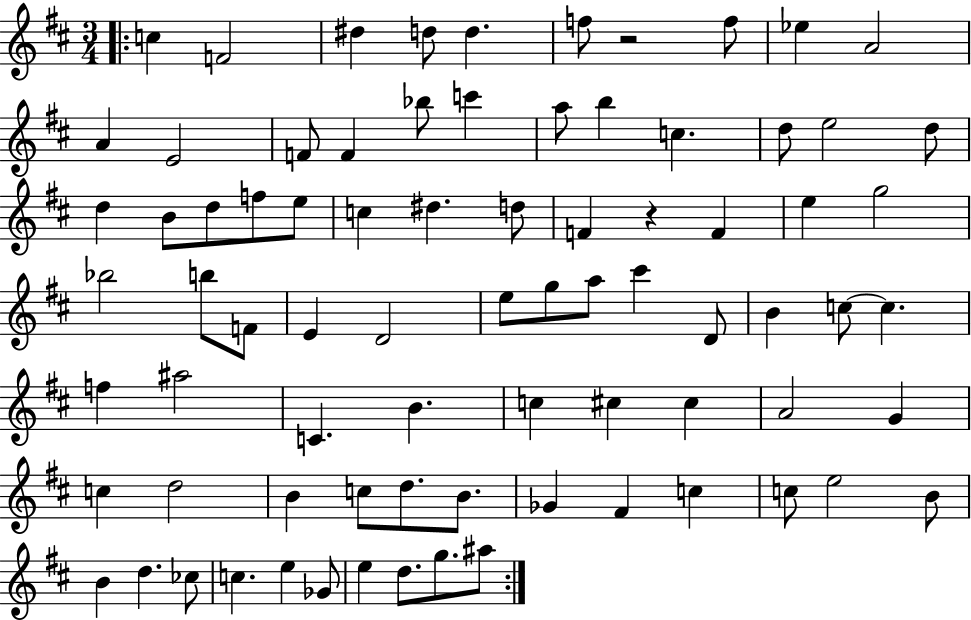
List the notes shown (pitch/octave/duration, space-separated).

C5/q F4/h D#5/q D5/e D5/q. F5/e R/h F5/e Eb5/q A4/h A4/q E4/h F4/e F4/q Bb5/e C6/q A5/e B5/q C5/q. D5/e E5/h D5/e D5/q B4/e D5/e F5/e E5/e C5/q D#5/q. D5/e F4/q R/q F4/q E5/q G5/h Bb5/h B5/e F4/e E4/q D4/h E5/e G5/e A5/e C#6/q D4/e B4/q C5/e C5/q. F5/q A#5/h C4/q. B4/q. C5/q C#5/q C#5/q A4/h G4/q C5/q D5/h B4/q C5/e D5/e. B4/e. Gb4/q F#4/q C5/q C5/e E5/h B4/e B4/q D5/q. Cb5/e C5/q. E5/q Gb4/e E5/q D5/e. G5/e. A#5/e